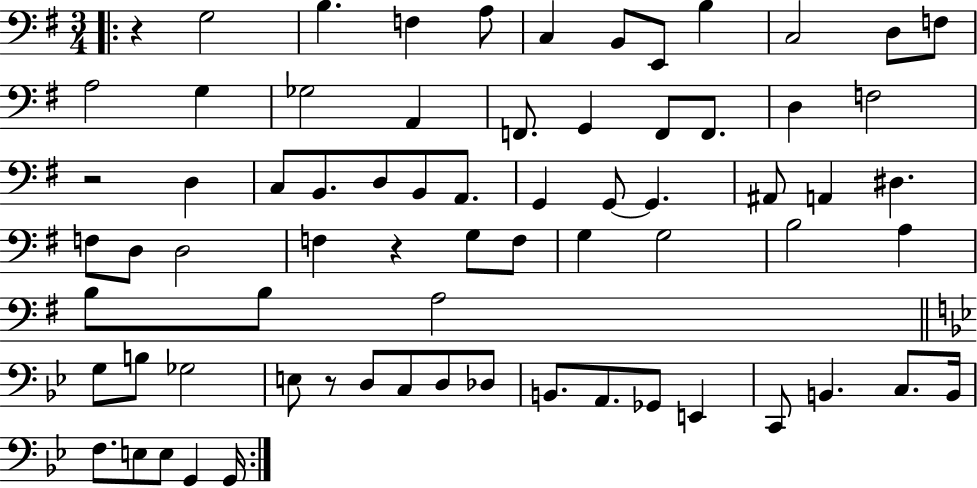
X:1
T:
M:3/4
L:1/8
K:G clef=bass
|: z2 G,4 | B,3 =F,2 A, | C,2 B,, E,, B,2 | C,4 D, =F, |
A,4 G,2 | _G,4 A,,2 | =F,,3/2 G,,2 =F,, =F,,3/2 | D,2 =F,4 |
z4 D,2 | C, B,,3/2 D, B,, A,,3/2 | G,,2 G,,- G,,3 | ^A,, =A,,2 ^D,3 |
=F, D, D,4 | =F,2 z2 G, =F, | G,2 G,4 | B,4 A,2 |
B, B, A,4 ||
K:Bb clef=bass
G, =B, _G,4 | =E, z D, C, D, _D, | =B,,3/2 A,,3/2 _G,, =E,,2 | C,, =B,,3 C,3/2 =B,,/2 |
F,3/2 =E, =E, G,,2 G,,/2 :|